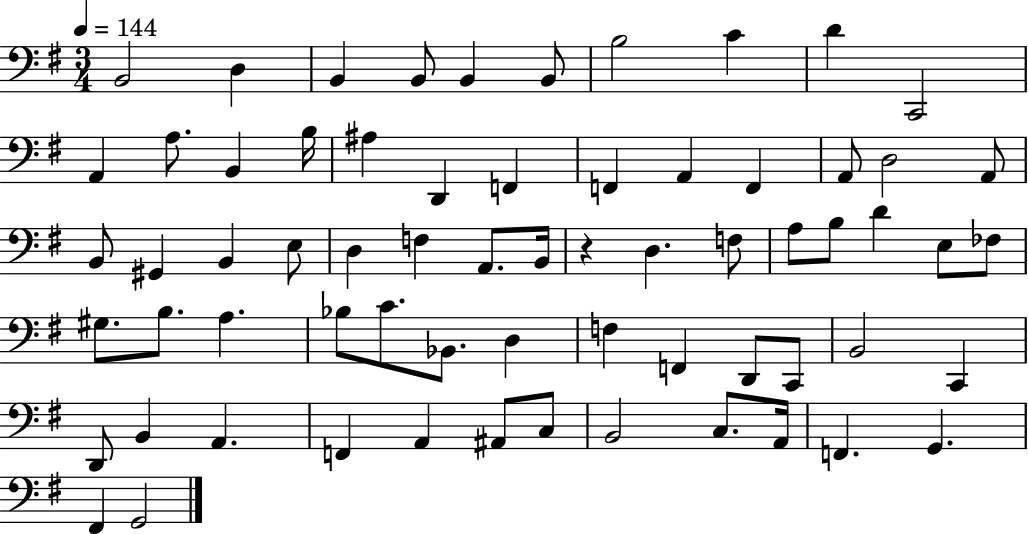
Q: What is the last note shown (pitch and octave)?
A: G2